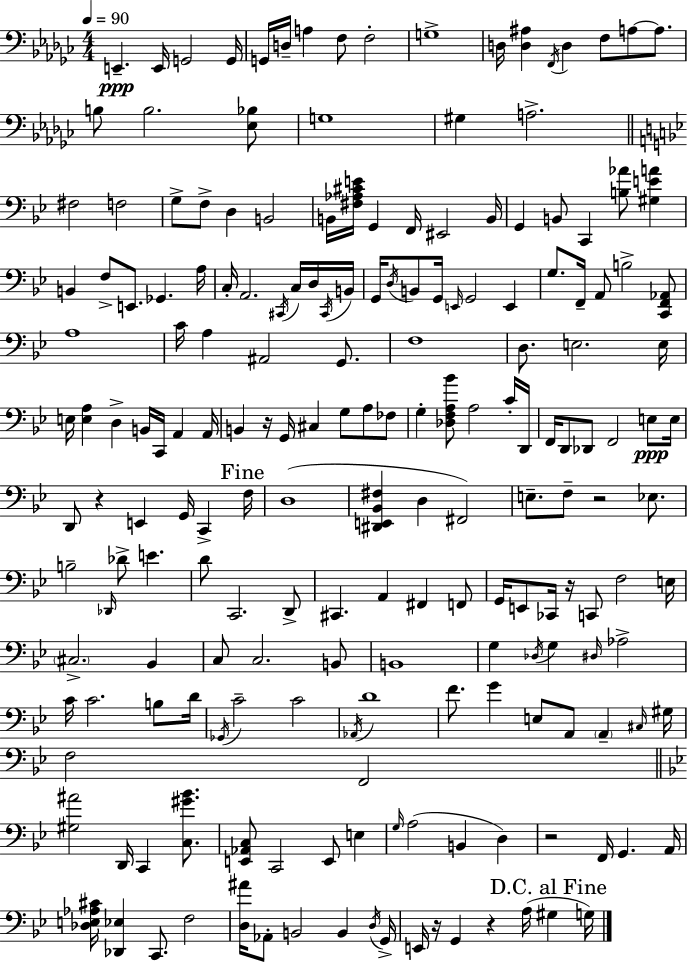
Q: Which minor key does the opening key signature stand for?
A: Eb minor